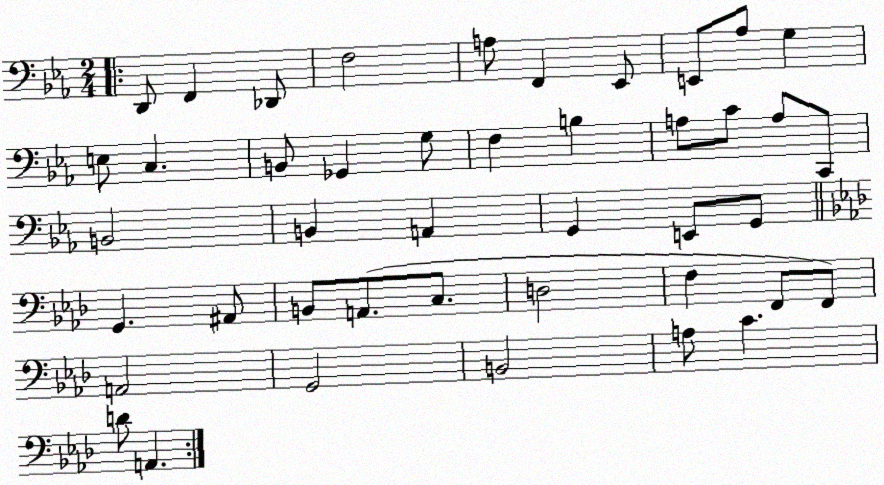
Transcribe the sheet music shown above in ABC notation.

X:1
T:
M:2/4
L:1/8
K:Eb clef=bass
|: D,, F,,2 _D,, | F,4 | =A, F,,2 E,, | =E,, A, G,2 |
=E, C,3 | =B,, _G,,2 =G, | F,2 =B,2 | =A, C =A, C,, |
=B,,4 | =B,,2 =A,,2 | G,,2 =E,, G,, ||
K:Ab clef=bass
G,,3 ^A,, | =B,, (=A,,3/2 C,3/2 | =D,4 | F,2 F,, F,,) |
=A,,4 | G,,4 | =B,,4 | =A, C3 |
=D =A,,3 :|